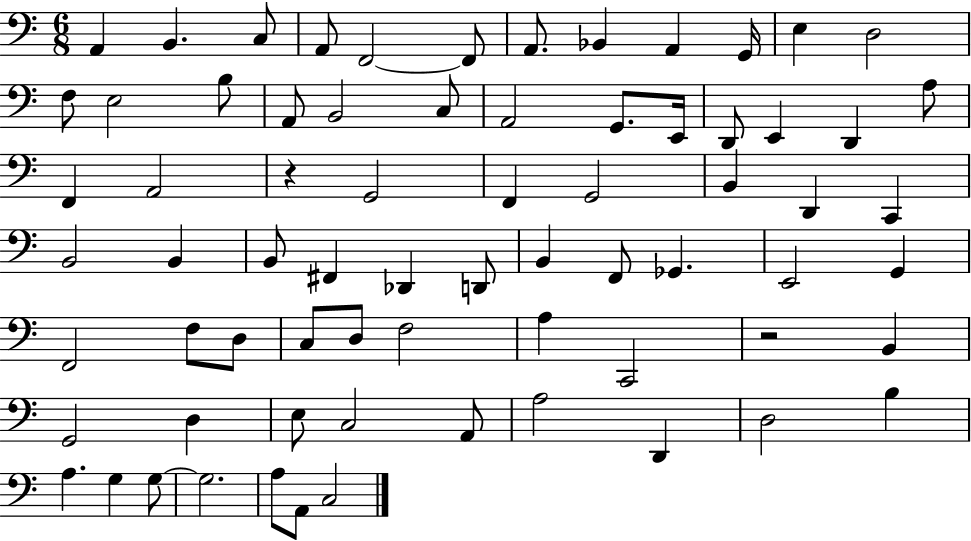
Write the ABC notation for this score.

X:1
T:
M:6/8
L:1/8
K:C clef=bass
A,,2 B,,3 C, | A,, F,,4- F,, | A,,3/2 _B,,2 A,,2 G,,/2 | E,2 D,4 |
F, E,4 B, | A,, B,,4 C, | A,,4 G,,3/2 E,,/2 | D,, E,,2 D,,2 A, |
F,,2 A,,4 | z2 G,,4 | F,,2 G,,4 | B,,2 D,,2 C,,2 |
B,,4 B,,2 | B,, ^F,,2 _D,,2 =D,, | B,,2 F,, _G,,3 | E,,4 G,,2 |
F,,4 F, D, | C, D, F,4 | A,2 C,,4 | z4 B,,2 |
G,,4 D,2 | E, C,4 A,, | A,4 D,,2 | D,4 B,2 |
A,3 G,2 G,- | G,6 | A, A,, C,4 |]